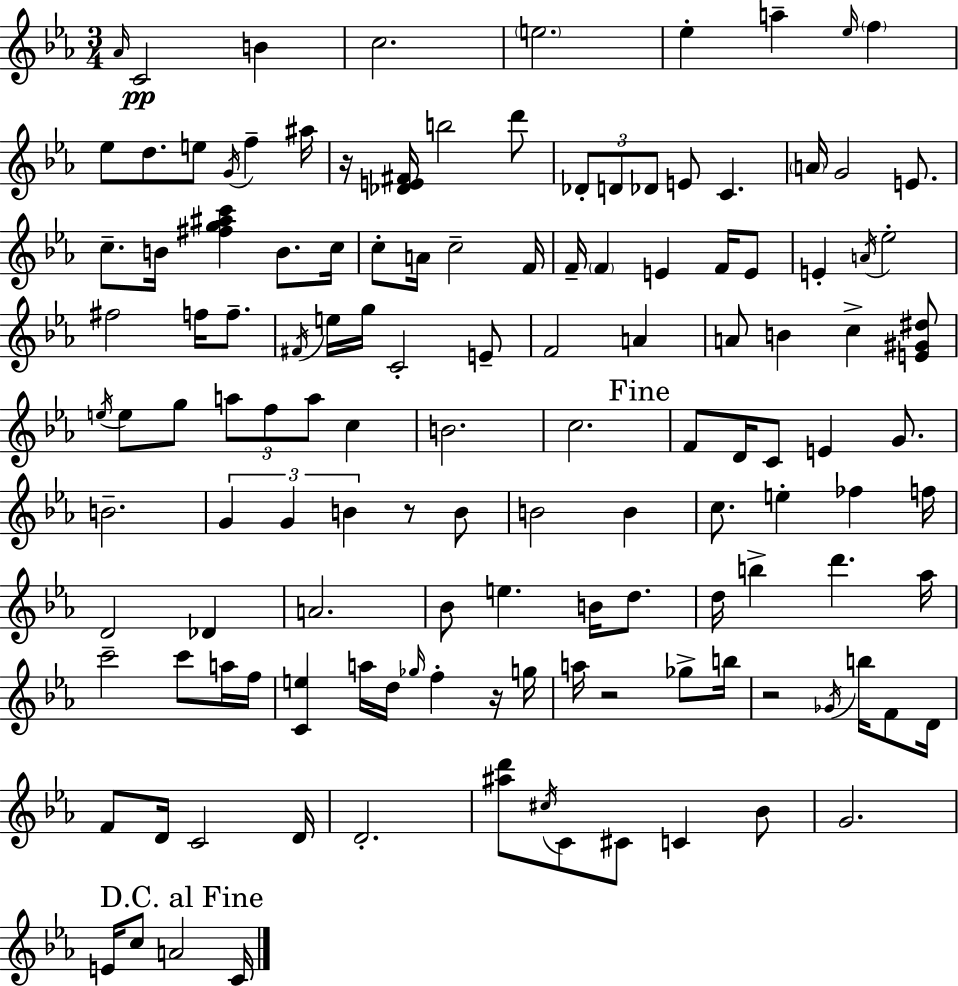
X:1
T:
M:3/4
L:1/8
K:Eb
{A/2} !pp!C4 =B2 | c6 | =e6 | .e2 !tenuto!=a2 {e/2} f2 |
e d3/2 =e {/G/2} !tenuto!f2 ^a/2 | z/2 [_D=E^F]/2 =b4 =d' | (3._D =D _D =E C3 | =A/2 G4 =E3/2 |
!tenuto!c3/2 =B/2 [^fg^ac']2 =B3/2 c/2 | .c =A/2 !tenuto!c4 F/2 | !tenuto!F/2 F2 =E2 F/2 =E | .=E2 {/=A/2} ._e4 |
^f4 =f/2 !tenuto!=f3/2 | {/^F/2} =e/2 g/2 .C4 !tenuto!=E | F4 =A2 | =A =B2 !accent!c2 [=E^G^d] |
{/=e/2} =e g (3=a f =a c2 | =B6 | c6 "^Fine"| F D/2 C =E2 G3/2 |
!tenuto!=B6 | (3G2 G2 =B2 z =B | =B4 =B2 | c3/2 .=e2 _f2 =f/2 |
D4 _D2 | =A6 | B =e3 =B/2 d3/2 | d/2 !accent!=b2 d'3 a/2 |
!tenuto!c'4 c' =a/2 f/2 | [C=e]2 =a/2 d/2 {_g/2} .f2 z/2 =g/2 | =a/2 z4 !accent!_g =b/2 | z4 {/_G/2} =b/2 F D/2 |
F D/2 C4 D/2 | .D6 | [^ad'] {/^c/2} =C ^C =C2 B | G6 |
=E/2 c =A4 C/2 "^D.C. al Fine"|]